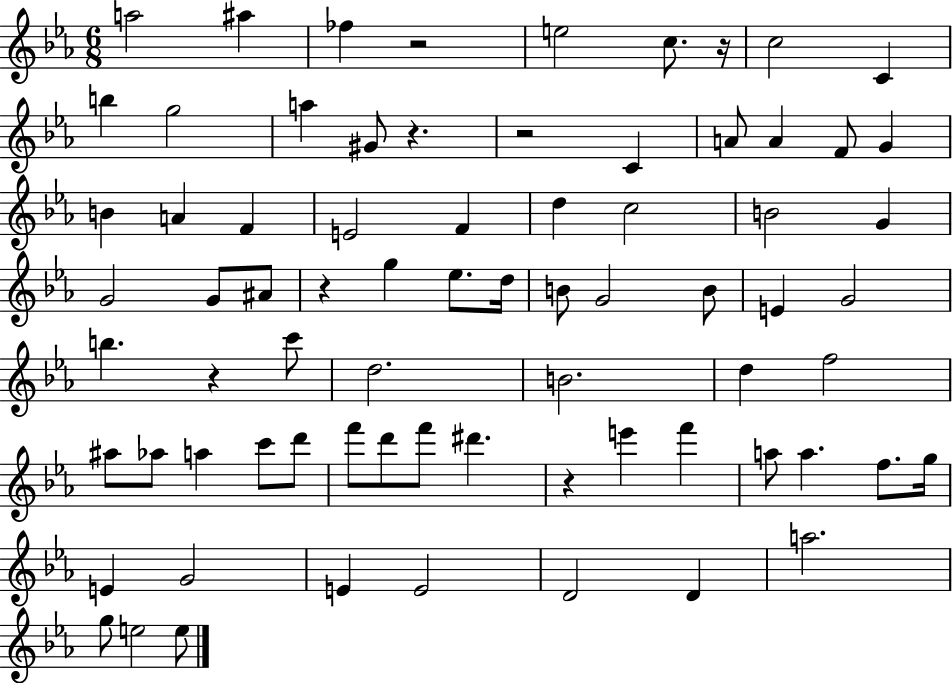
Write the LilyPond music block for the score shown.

{
  \clef treble
  \numericTimeSignature
  \time 6/8
  \key ees \major
  a''2 ais''4 | fes''4 r2 | e''2 c''8. r16 | c''2 c'4 | \break b''4 g''2 | a''4 gis'8 r4. | r2 c'4 | a'8 a'4 f'8 g'4 | \break b'4 a'4 f'4 | e'2 f'4 | d''4 c''2 | b'2 g'4 | \break g'2 g'8 ais'8 | r4 g''4 ees''8. d''16 | b'8 g'2 b'8 | e'4 g'2 | \break b''4. r4 c'''8 | d''2. | b'2. | d''4 f''2 | \break ais''8 aes''8 a''4 c'''8 d'''8 | f'''8 d'''8 f'''8 dis'''4. | r4 e'''4 f'''4 | a''8 a''4. f''8. g''16 | \break e'4 g'2 | e'4 e'2 | d'2 d'4 | a''2. | \break g''8 e''2 e''8 | \bar "|."
}